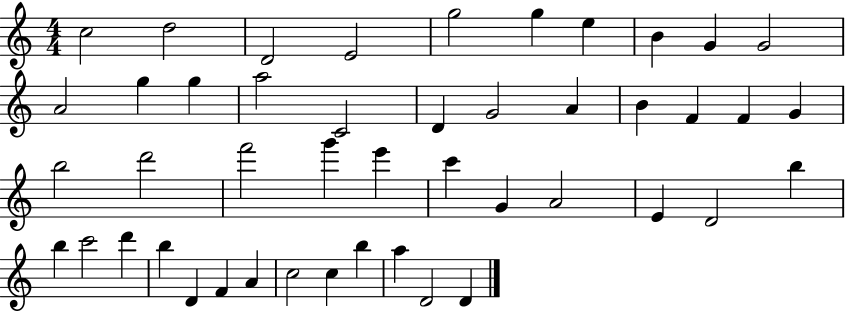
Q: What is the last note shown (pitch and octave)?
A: D4